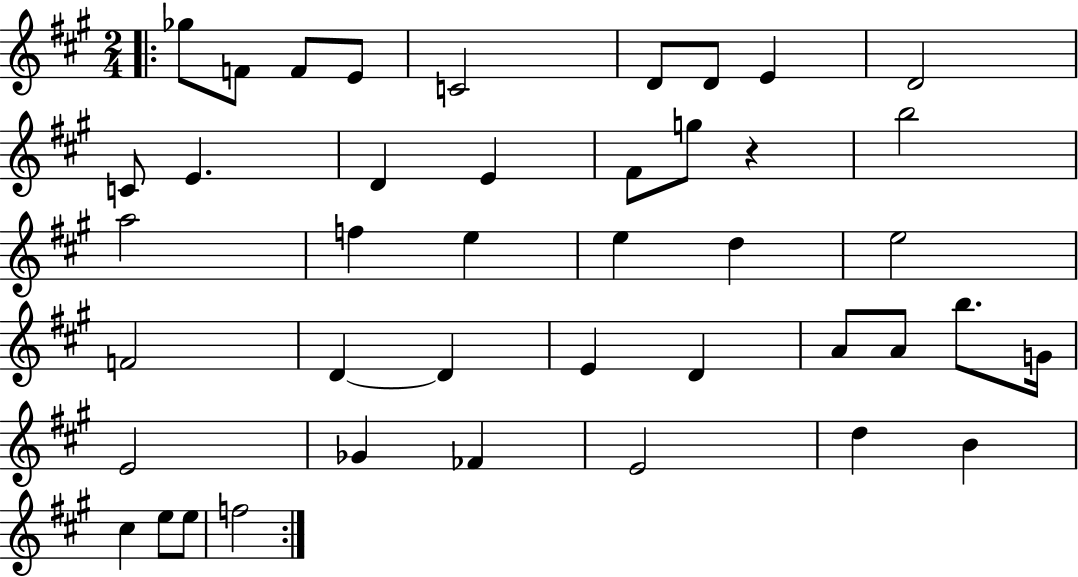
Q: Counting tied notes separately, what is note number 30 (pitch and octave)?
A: B5